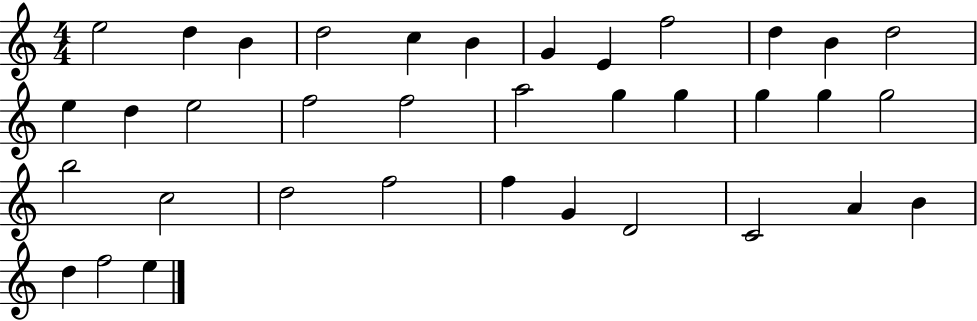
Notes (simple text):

E5/h D5/q B4/q D5/h C5/q B4/q G4/q E4/q F5/h D5/q B4/q D5/h E5/q D5/q E5/h F5/h F5/h A5/h G5/q G5/q G5/q G5/q G5/h B5/h C5/h D5/h F5/h F5/q G4/q D4/h C4/h A4/q B4/q D5/q F5/h E5/q